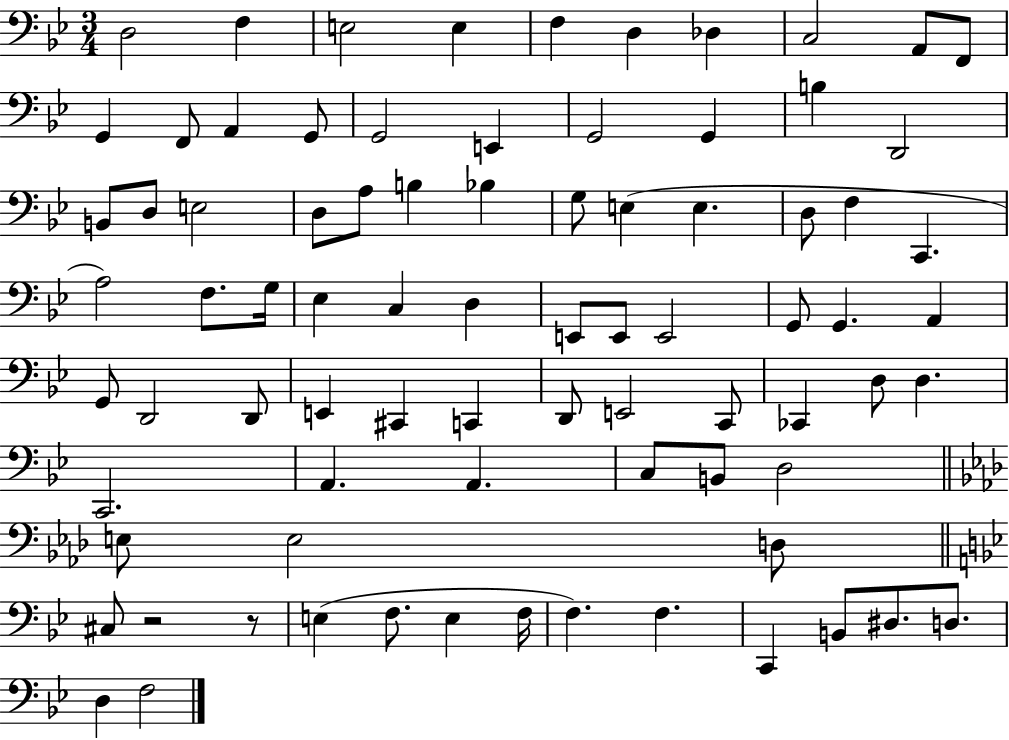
{
  \clef bass
  \numericTimeSignature
  \time 3/4
  \key bes \major
  d2 f4 | e2 e4 | f4 d4 des4 | c2 a,8 f,8 | \break g,4 f,8 a,4 g,8 | g,2 e,4 | g,2 g,4 | b4 d,2 | \break b,8 d8 e2 | d8 a8 b4 bes4 | g8 e4( e4. | d8 f4 c,4. | \break a2) f8. g16 | ees4 c4 d4 | e,8 e,8 e,2 | g,8 g,4. a,4 | \break g,8 d,2 d,8 | e,4 cis,4 c,4 | d,8 e,2 c,8 | ces,4 d8 d4. | \break c,2. | a,4. a,4. | c8 b,8 d2 | \bar "||" \break \key aes \major e8 e2 d8 | \bar "||" \break \key g \minor cis8 r2 r8 | e4( f8. e4 f16 | f4.) f4. | c,4 b,8 dis8. d8. | \break d4 f2 | \bar "|."
}